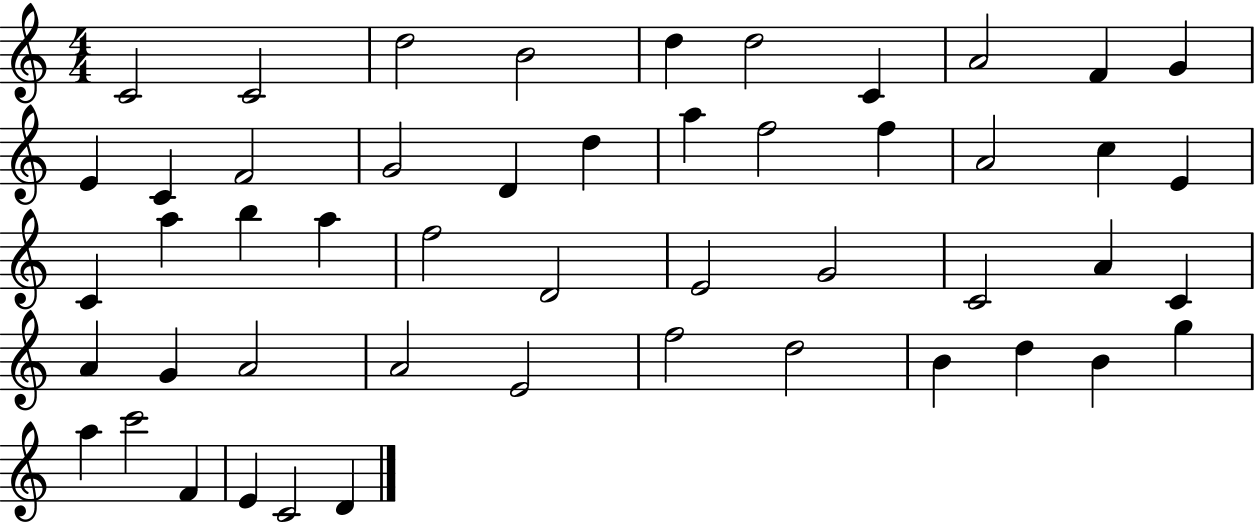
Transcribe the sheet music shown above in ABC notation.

X:1
T:
M:4/4
L:1/8
K:C
C4 C4 | d4 B4 | d2 d4 C2 | A4 F2 G2 |
E2 C2 F4 | G4 D2 d2 | a2 f4 f2 | A4 c2 E2 |
C2 a2 b2 a2 | f4 D4 | E4 G4 | C4 A2 C2 |
A2 G2 A4 | A4 E4 | f4 d4 | B2 d2 B2 g2 |
a2 c'4 F2 | E2 C4 D2 |]